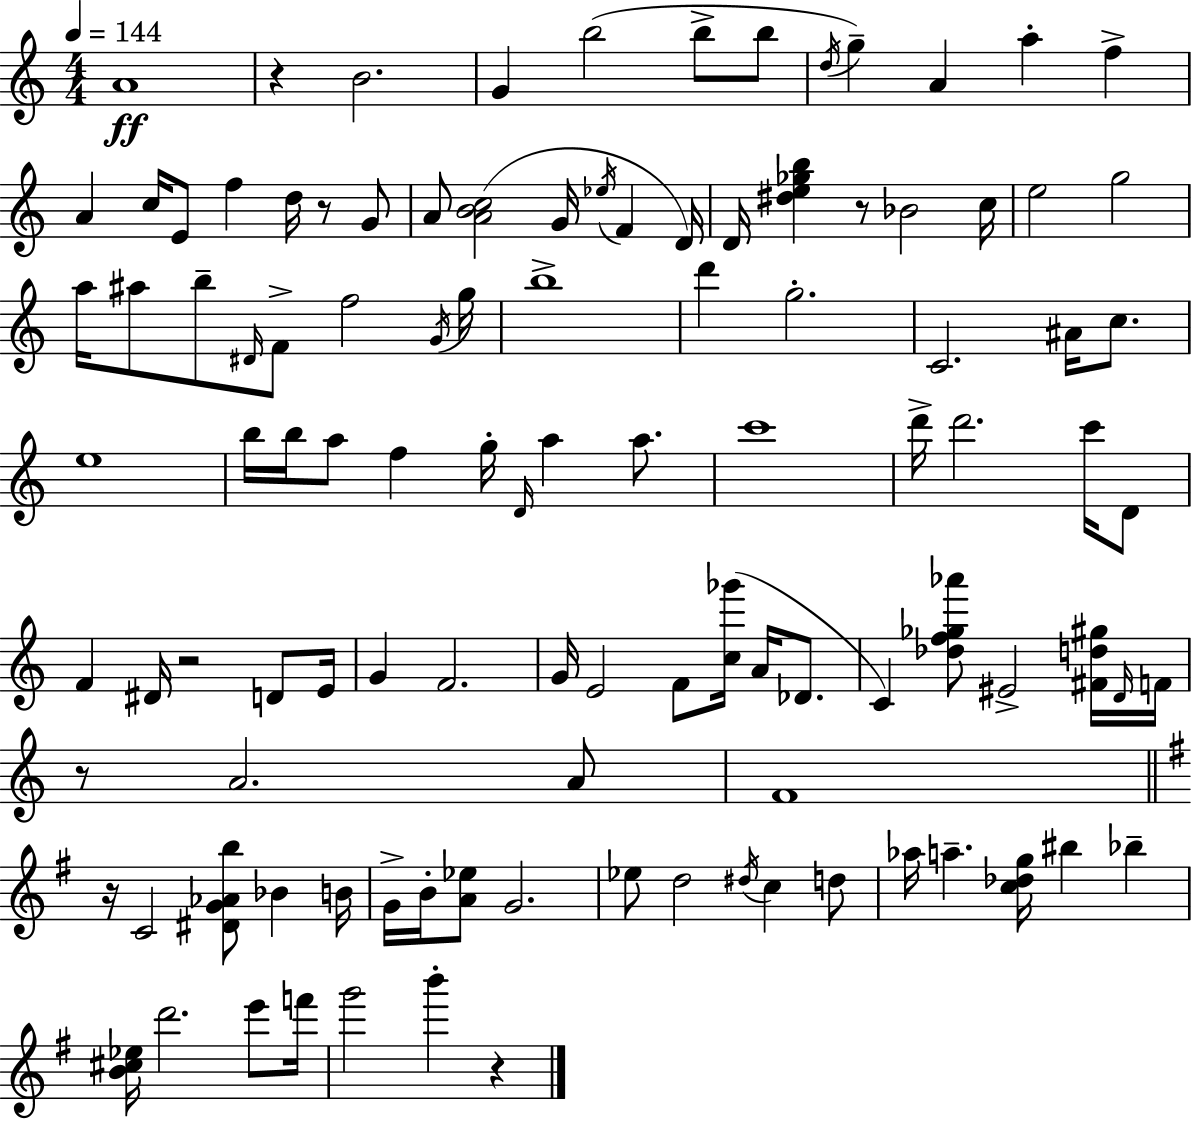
{
  \clef treble
  \numericTimeSignature
  \time 4/4
  \key c \major
  \tempo 4 = 144
  a'1\ff | r4 b'2. | g'4 b''2( b''8-> b''8 | \acciaccatura { d''16 } g''4--) a'4 a''4-. f''4-> | \break a'4 c''16 e'8 f''4 d''16 r8 g'8 | a'8 <a' b' c''>2( g'16 \acciaccatura { ees''16 } f'4 d'16) | d'16 <dis'' e'' ges'' b''>4 r8 bes'2 c''16 | e''2 g''2 | \break a''16 ais''8 b''8-- \grace { dis'16 } f'8-> f''2 \acciaccatura { g'16 } g''16 | b''1-> | d'''4 g''2.-. | c'2. ais'16 c''8. | \break e''1 | b''16 b''16 a''8 f''4 g''16-. \grace { d'16 } a''4 a''8. | c'''1 | d'''16-> d'''2. c'''16 d'8 | \break f'4 dis'16 r2 d'8 e'16 | g'4 f'2. | g'16 e'2 f'8 <c'' ges'''>16( a'16 des'8. | c'4) <des'' f'' ges'' aes'''>8 eis'2-> <fis' d'' gis''>16 \grace { d'16 } f'16 | \break r8 a'2. a'8 | f'1 | \bar "||" \break \key e \minor r16 c'2 <dis' g' aes' b''>8 bes'4 b'16 | g'16-> b'16-. <a' ees''>8 g'2. | ees''8 d''2 \acciaccatura { dis''16 } c''4 d''8 | aes''16 a''4.-- <c'' des'' g''>16 bis''4 bes''4-- | \break <b' cis'' ees''>16 d'''2. e'''8 f'''16 | g'''2 b'''4-. r4 | \bar "|."
}